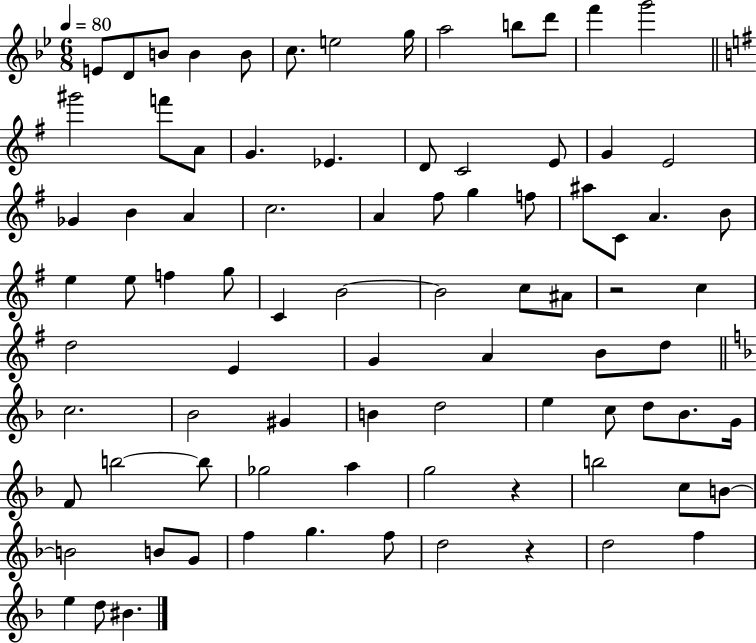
{
  \clef treble
  \numericTimeSignature
  \time 6/8
  \key bes \major
  \tempo 4 = 80
  e'8 d'8 b'8 b'4 b'8 | c''8. e''2 g''16 | a''2 b''8 d'''8 | f'''4 g'''2 | \break \bar "||" \break \key g \major gis'''2 f'''8 a'8 | g'4. ees'4. | d'8 c'2 e'8 | g'4 e'2 | \break ges'4 b'4 a'4 | c''2. | a'4 fis''8 g''4 f''8 | ais''8 c'8 a'4. b'8 | \break e''4 e''8 f''4 g''8 | c'4 b'2~ | b'2 c''8 ais'8 | r2 c''4 | \break d''2 e'4 | g'4 a'4 b'8 d''8 | \bar "||" \break \key d \minor c''2. | bes'2 gis'4 | b'4 d''2 | e''4 c''8 d''8 bes'8. g'16 | \break f'8 b''2~ b''8 | ges''2 a''4 | g''2 r4 | b''2 c''8 b'8~ | \break b'2 b'8 g'8 | f''4 g''4. f''8 | d''2 r4 | d''2 f''4 | \break e''4 d''8 bis'4. | \bar "|."
}